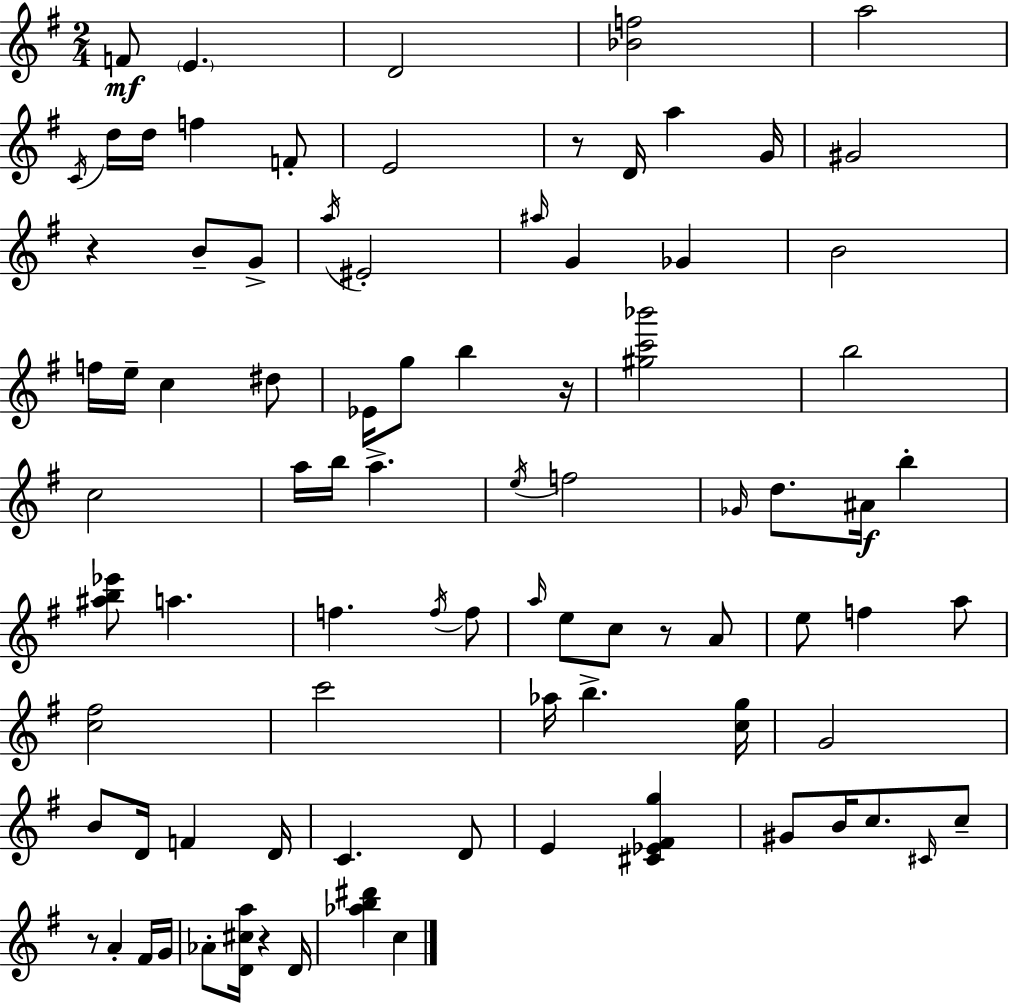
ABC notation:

X:1
T:
M:2/4
L:1/8
K:G
!mf!=F E3 | D4 | [_B=f]4 | a4 |
{/C/2} d/2 d/2 =f2 .=F | E4 | z D/2 a2 G/2 | ^G4 |
z2 !tenuto!B !accent!G | {/a/2} .^E4 | {^a/2} G2 _G2 | B4 |
=f/2 !tenuto!e/2 c2 ^d | _E/2 g b2 z/2 | [^gc'_b']4 | b4 |
c4 | a/2 b/2 !accent!a3 | {/e/2} =f4 | {_G/2} d3/2 !f!^A/2 .b2 |
[^ab_e'] =a3 | =f3 {/=f/2} =f | {a/2} e c z A | e =f2 a |
[cf]4 | c'4 | _a/2 !accent!b3 [cg]/2 | G4 |
B D/2 =F2 D/2 | C3 D | E2 [^C_EFg]2 | ^G B/2 c3/2 {^C/2} !tenuto!=c |
z .A2 F/2 G/2 | ._A [D^c=a]/2 z2 D/2 | [_ab^d']2 c2 |]